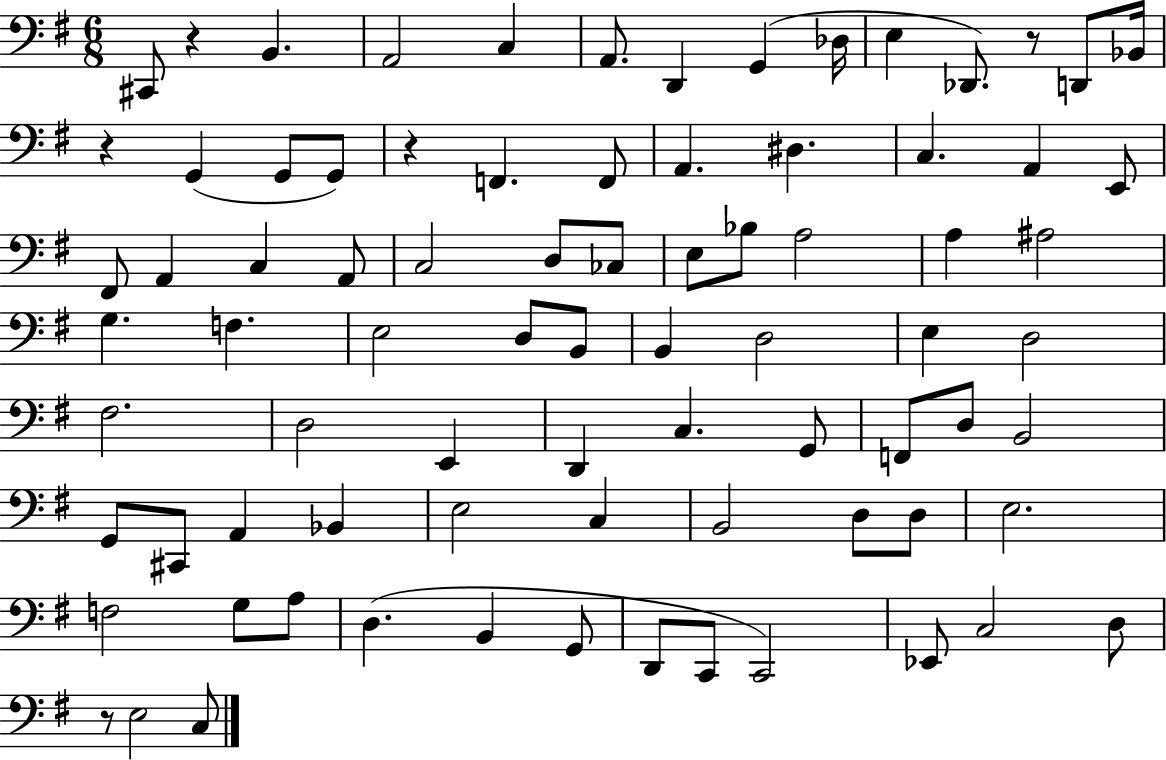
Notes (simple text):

C#2/e R/q B2/q. A2/h C3/q A2/e. D2/q G2/q Db3/s E3/q Db2/e. R/e D2/e Bb2/s R/q G2/q G2/e G2/e R/q F2/q. F2/e A2/q. D#3/q. C3/q. A2/q E2/e F#2/e A2/q C3/q A2/e C3/h D3/e Cb3/e E3/e Bb3/e A3/h A3/q A#3/h G3/q. F3/q. E3/h D3/e B2/e B2/q D3/h E3/q D3/h F#3/h. D3/h E2/q D2/q C3/q. G2/e F2/e D3/e B2/h G2/e C#2/e A2/q Bb2/q E3/h C3/q B2/h D3/e D3/e E3/h. F3/h G3/e A3/e D3/q. B2/q G2/e D2/e C2/e C2/h Eb2/e C3/h D3/e R/e E3/h C3/e